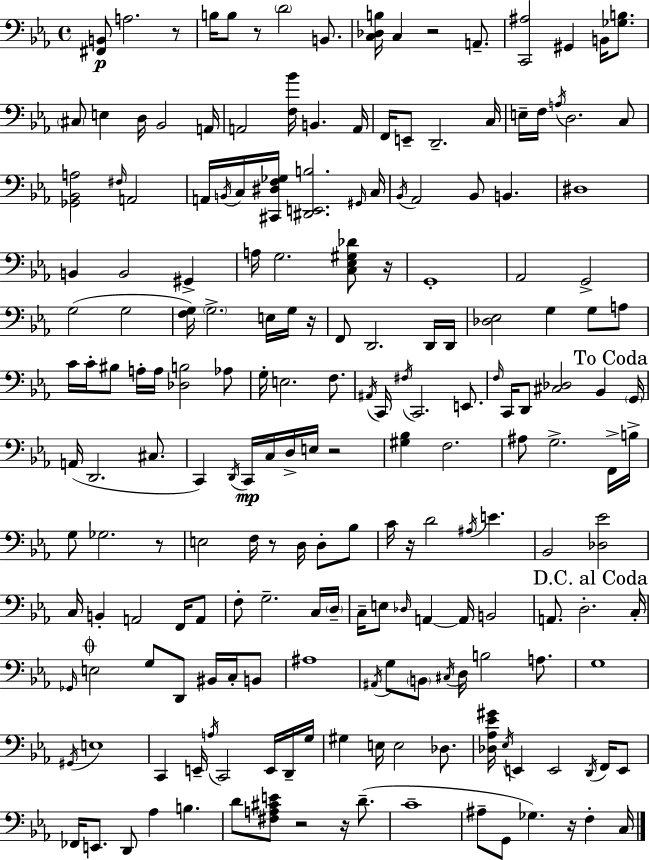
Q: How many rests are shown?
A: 12